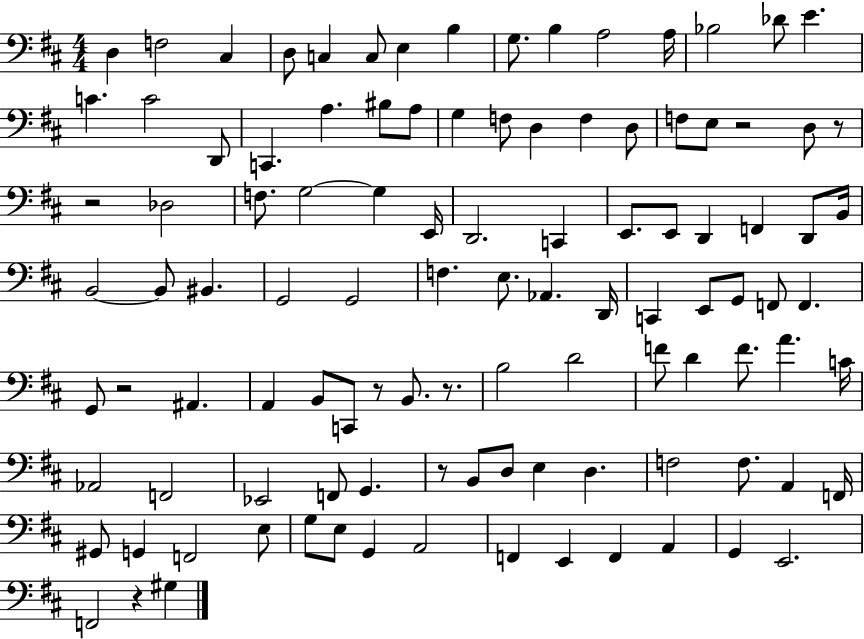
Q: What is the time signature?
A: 4/4